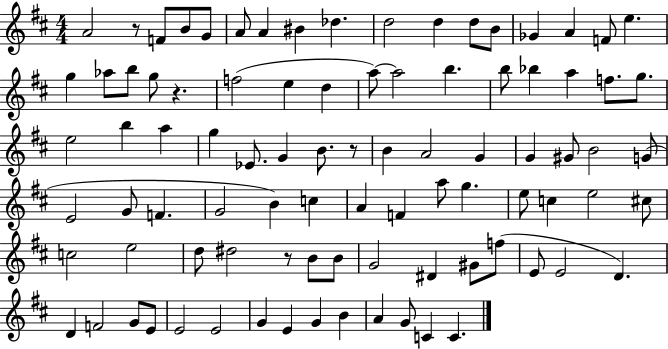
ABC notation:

X:1
T:
M:4/4
L:1/8
K:D
A4 z =F B G | A A2 ^B2 _d3 | d4 d2 d B | _G2 A2 =F e3 |
g2 _a b g z3 | (=f4 e2 d2 | a-) a4 b3 | b _b2 a2 =f3/2 g3/2 |
e4 b2 a2 | g2 _E3/2 G2 B3/2 z | B2 A4 G2 | G2 ^G B4 (=G |
E4 G =F3 | G4 B2) =c2 | A2 =F2 a g3 | e =c2 e4 ^c |
=c4 e4 | d ^d4 z B B | G4 ^D2 ^G (=f | E E4 D3) |
D2 =F4 G E | E4 E4 | G2 E2 G2 B2 | A2 G =C2 =C3 |]